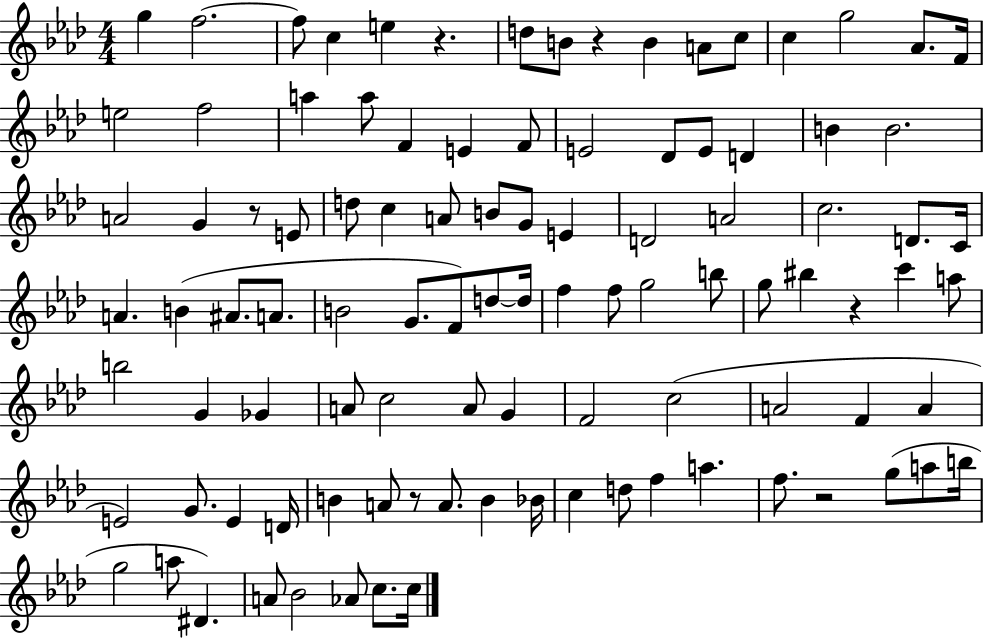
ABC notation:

X:1
T:
M:4/4
L:1/8
K:Ab
g2 f6- | f c2 =e2 z3 | =d =B z2 =B2 =A c | c2 g4 A3/2 F/2 |
=e4 f4 | =a2 =a F2 =E2 F | =E4 D =E =D2 | =B2 =B6 |
=A4 G2 z =E | =d c2 =A =B G =E2 | =D4 =A4 | c6 =D3/2 C/2 |
=A3 (=B2 ^A3/2 =A3/2 | =B4 G3/2 F) =d- =d/2 | f2 f g4 =b | g ^b2 z2 c'2 =a |
=b4 G2 _G2 | =A c4 =A G2 | F4 (c4 | =A4 F2 =A2 |
=E4) G3/2 =E2 =D/2 | =B2 =A z =A3/2 =B2 _B/2 | c2 =d f2 =a3 | f3/2 z4 (g =a =b/2 |
g4 =a ^D3) | =A B4 _A c3/2 c/2 |]